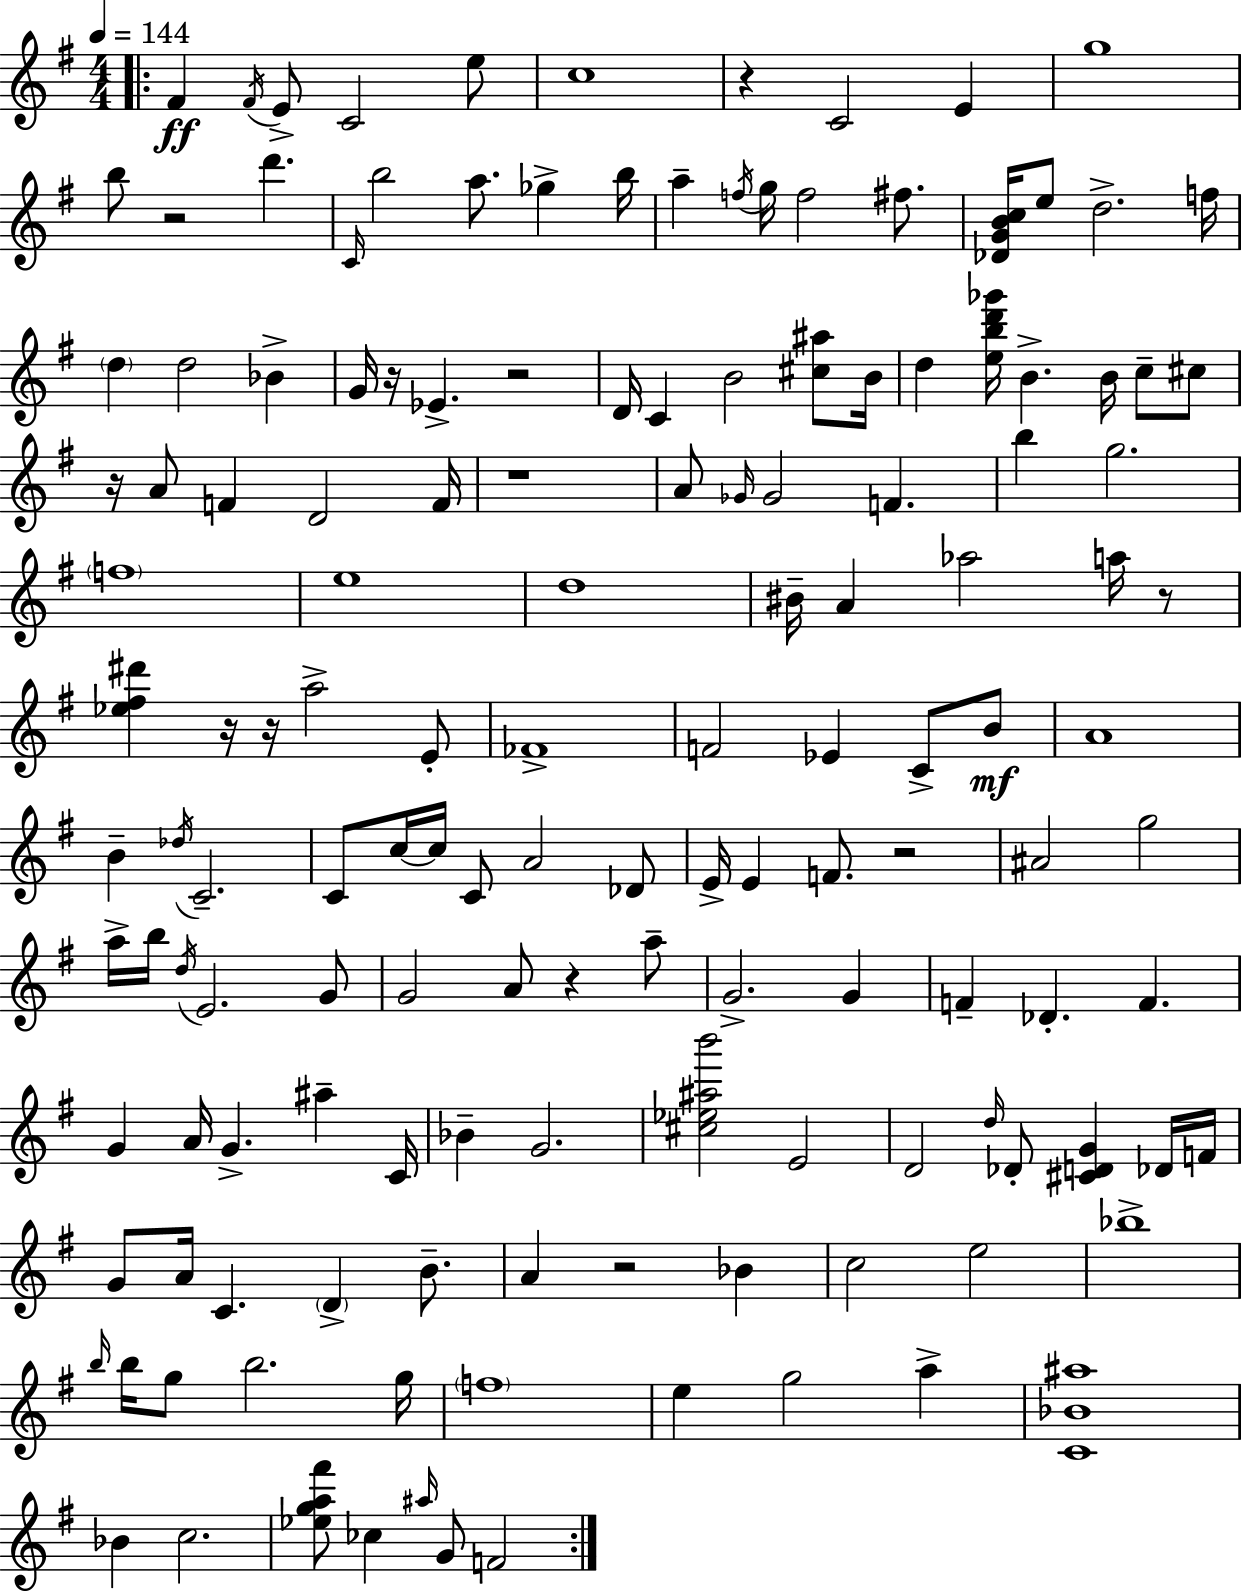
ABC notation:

X:1
T:
M:4/4
L:1/8
Q:1/4=144
K:Em
|: !ff!F2 {/F/2} !accent!E C4 e | c8 | z2 C4 E2 | g8 |
b z4 d'3 | {C/2} b4 a3/2 !accent!_g2 b/2 | !tenuto!a2 {/=f/2} g/2 =f4 ^f3/2 | [_DGBc]/2 e !accent!=d6 =f/2 |
d2 d4 !accent!_B2 | G/2 z/2 !accent!_E3 z4 | D/2 C2 B4 [^c^a] B/2 | d2 [ebd'_g']/2 !accent!B3 B/2 !tenuto!c ^c |
z/2 A =F2 D4 =F/2 | z8 | A {_G/2} _G4 =F3 | b2 g6 |
=f8 | e8 | d8 | !tenuto!^B/2 A2 _a4 =a/2 z |
[_ef^d']2 z/2 z/2 !accent!a4 .=E | !accent!_F8 | =F4 _E2 !accent!C !mf!B | A8 |
!tenuto!B2 {/_d/2} !tenuto!C6 | C c/2- c/2 C A4 _D | !accent!E/2 E2 =F3/2 z4 | ^A4 g4 |
!accent!a/2 b/2 {/d/2} E6 G | G4 A z2 !tenuto!a | !accent!G6 G2 | !tenuto!=F2 ._D3 =F3 |
G2 A/2 !accent!G3 !tenuto!^a2 C/2 | !tenuto!_B2 G6 | [^c_e^ab']4 =E4 | D4 {d/2} ._D [^C=DG]2 _D/2 =F/2 |
G A/2 C3 !accent!D2 !tenuto!B3/2 | A2 z4 _B2 | c4 e4 | !accent!_b8 |
{b/2} b/2 g b6 g/2 | =f8 | e2 g4 !accent!a2 | [C_B^a]8 |
_B2 c6 | [_egaf'] _c2 {^a/2} G =F4 :|